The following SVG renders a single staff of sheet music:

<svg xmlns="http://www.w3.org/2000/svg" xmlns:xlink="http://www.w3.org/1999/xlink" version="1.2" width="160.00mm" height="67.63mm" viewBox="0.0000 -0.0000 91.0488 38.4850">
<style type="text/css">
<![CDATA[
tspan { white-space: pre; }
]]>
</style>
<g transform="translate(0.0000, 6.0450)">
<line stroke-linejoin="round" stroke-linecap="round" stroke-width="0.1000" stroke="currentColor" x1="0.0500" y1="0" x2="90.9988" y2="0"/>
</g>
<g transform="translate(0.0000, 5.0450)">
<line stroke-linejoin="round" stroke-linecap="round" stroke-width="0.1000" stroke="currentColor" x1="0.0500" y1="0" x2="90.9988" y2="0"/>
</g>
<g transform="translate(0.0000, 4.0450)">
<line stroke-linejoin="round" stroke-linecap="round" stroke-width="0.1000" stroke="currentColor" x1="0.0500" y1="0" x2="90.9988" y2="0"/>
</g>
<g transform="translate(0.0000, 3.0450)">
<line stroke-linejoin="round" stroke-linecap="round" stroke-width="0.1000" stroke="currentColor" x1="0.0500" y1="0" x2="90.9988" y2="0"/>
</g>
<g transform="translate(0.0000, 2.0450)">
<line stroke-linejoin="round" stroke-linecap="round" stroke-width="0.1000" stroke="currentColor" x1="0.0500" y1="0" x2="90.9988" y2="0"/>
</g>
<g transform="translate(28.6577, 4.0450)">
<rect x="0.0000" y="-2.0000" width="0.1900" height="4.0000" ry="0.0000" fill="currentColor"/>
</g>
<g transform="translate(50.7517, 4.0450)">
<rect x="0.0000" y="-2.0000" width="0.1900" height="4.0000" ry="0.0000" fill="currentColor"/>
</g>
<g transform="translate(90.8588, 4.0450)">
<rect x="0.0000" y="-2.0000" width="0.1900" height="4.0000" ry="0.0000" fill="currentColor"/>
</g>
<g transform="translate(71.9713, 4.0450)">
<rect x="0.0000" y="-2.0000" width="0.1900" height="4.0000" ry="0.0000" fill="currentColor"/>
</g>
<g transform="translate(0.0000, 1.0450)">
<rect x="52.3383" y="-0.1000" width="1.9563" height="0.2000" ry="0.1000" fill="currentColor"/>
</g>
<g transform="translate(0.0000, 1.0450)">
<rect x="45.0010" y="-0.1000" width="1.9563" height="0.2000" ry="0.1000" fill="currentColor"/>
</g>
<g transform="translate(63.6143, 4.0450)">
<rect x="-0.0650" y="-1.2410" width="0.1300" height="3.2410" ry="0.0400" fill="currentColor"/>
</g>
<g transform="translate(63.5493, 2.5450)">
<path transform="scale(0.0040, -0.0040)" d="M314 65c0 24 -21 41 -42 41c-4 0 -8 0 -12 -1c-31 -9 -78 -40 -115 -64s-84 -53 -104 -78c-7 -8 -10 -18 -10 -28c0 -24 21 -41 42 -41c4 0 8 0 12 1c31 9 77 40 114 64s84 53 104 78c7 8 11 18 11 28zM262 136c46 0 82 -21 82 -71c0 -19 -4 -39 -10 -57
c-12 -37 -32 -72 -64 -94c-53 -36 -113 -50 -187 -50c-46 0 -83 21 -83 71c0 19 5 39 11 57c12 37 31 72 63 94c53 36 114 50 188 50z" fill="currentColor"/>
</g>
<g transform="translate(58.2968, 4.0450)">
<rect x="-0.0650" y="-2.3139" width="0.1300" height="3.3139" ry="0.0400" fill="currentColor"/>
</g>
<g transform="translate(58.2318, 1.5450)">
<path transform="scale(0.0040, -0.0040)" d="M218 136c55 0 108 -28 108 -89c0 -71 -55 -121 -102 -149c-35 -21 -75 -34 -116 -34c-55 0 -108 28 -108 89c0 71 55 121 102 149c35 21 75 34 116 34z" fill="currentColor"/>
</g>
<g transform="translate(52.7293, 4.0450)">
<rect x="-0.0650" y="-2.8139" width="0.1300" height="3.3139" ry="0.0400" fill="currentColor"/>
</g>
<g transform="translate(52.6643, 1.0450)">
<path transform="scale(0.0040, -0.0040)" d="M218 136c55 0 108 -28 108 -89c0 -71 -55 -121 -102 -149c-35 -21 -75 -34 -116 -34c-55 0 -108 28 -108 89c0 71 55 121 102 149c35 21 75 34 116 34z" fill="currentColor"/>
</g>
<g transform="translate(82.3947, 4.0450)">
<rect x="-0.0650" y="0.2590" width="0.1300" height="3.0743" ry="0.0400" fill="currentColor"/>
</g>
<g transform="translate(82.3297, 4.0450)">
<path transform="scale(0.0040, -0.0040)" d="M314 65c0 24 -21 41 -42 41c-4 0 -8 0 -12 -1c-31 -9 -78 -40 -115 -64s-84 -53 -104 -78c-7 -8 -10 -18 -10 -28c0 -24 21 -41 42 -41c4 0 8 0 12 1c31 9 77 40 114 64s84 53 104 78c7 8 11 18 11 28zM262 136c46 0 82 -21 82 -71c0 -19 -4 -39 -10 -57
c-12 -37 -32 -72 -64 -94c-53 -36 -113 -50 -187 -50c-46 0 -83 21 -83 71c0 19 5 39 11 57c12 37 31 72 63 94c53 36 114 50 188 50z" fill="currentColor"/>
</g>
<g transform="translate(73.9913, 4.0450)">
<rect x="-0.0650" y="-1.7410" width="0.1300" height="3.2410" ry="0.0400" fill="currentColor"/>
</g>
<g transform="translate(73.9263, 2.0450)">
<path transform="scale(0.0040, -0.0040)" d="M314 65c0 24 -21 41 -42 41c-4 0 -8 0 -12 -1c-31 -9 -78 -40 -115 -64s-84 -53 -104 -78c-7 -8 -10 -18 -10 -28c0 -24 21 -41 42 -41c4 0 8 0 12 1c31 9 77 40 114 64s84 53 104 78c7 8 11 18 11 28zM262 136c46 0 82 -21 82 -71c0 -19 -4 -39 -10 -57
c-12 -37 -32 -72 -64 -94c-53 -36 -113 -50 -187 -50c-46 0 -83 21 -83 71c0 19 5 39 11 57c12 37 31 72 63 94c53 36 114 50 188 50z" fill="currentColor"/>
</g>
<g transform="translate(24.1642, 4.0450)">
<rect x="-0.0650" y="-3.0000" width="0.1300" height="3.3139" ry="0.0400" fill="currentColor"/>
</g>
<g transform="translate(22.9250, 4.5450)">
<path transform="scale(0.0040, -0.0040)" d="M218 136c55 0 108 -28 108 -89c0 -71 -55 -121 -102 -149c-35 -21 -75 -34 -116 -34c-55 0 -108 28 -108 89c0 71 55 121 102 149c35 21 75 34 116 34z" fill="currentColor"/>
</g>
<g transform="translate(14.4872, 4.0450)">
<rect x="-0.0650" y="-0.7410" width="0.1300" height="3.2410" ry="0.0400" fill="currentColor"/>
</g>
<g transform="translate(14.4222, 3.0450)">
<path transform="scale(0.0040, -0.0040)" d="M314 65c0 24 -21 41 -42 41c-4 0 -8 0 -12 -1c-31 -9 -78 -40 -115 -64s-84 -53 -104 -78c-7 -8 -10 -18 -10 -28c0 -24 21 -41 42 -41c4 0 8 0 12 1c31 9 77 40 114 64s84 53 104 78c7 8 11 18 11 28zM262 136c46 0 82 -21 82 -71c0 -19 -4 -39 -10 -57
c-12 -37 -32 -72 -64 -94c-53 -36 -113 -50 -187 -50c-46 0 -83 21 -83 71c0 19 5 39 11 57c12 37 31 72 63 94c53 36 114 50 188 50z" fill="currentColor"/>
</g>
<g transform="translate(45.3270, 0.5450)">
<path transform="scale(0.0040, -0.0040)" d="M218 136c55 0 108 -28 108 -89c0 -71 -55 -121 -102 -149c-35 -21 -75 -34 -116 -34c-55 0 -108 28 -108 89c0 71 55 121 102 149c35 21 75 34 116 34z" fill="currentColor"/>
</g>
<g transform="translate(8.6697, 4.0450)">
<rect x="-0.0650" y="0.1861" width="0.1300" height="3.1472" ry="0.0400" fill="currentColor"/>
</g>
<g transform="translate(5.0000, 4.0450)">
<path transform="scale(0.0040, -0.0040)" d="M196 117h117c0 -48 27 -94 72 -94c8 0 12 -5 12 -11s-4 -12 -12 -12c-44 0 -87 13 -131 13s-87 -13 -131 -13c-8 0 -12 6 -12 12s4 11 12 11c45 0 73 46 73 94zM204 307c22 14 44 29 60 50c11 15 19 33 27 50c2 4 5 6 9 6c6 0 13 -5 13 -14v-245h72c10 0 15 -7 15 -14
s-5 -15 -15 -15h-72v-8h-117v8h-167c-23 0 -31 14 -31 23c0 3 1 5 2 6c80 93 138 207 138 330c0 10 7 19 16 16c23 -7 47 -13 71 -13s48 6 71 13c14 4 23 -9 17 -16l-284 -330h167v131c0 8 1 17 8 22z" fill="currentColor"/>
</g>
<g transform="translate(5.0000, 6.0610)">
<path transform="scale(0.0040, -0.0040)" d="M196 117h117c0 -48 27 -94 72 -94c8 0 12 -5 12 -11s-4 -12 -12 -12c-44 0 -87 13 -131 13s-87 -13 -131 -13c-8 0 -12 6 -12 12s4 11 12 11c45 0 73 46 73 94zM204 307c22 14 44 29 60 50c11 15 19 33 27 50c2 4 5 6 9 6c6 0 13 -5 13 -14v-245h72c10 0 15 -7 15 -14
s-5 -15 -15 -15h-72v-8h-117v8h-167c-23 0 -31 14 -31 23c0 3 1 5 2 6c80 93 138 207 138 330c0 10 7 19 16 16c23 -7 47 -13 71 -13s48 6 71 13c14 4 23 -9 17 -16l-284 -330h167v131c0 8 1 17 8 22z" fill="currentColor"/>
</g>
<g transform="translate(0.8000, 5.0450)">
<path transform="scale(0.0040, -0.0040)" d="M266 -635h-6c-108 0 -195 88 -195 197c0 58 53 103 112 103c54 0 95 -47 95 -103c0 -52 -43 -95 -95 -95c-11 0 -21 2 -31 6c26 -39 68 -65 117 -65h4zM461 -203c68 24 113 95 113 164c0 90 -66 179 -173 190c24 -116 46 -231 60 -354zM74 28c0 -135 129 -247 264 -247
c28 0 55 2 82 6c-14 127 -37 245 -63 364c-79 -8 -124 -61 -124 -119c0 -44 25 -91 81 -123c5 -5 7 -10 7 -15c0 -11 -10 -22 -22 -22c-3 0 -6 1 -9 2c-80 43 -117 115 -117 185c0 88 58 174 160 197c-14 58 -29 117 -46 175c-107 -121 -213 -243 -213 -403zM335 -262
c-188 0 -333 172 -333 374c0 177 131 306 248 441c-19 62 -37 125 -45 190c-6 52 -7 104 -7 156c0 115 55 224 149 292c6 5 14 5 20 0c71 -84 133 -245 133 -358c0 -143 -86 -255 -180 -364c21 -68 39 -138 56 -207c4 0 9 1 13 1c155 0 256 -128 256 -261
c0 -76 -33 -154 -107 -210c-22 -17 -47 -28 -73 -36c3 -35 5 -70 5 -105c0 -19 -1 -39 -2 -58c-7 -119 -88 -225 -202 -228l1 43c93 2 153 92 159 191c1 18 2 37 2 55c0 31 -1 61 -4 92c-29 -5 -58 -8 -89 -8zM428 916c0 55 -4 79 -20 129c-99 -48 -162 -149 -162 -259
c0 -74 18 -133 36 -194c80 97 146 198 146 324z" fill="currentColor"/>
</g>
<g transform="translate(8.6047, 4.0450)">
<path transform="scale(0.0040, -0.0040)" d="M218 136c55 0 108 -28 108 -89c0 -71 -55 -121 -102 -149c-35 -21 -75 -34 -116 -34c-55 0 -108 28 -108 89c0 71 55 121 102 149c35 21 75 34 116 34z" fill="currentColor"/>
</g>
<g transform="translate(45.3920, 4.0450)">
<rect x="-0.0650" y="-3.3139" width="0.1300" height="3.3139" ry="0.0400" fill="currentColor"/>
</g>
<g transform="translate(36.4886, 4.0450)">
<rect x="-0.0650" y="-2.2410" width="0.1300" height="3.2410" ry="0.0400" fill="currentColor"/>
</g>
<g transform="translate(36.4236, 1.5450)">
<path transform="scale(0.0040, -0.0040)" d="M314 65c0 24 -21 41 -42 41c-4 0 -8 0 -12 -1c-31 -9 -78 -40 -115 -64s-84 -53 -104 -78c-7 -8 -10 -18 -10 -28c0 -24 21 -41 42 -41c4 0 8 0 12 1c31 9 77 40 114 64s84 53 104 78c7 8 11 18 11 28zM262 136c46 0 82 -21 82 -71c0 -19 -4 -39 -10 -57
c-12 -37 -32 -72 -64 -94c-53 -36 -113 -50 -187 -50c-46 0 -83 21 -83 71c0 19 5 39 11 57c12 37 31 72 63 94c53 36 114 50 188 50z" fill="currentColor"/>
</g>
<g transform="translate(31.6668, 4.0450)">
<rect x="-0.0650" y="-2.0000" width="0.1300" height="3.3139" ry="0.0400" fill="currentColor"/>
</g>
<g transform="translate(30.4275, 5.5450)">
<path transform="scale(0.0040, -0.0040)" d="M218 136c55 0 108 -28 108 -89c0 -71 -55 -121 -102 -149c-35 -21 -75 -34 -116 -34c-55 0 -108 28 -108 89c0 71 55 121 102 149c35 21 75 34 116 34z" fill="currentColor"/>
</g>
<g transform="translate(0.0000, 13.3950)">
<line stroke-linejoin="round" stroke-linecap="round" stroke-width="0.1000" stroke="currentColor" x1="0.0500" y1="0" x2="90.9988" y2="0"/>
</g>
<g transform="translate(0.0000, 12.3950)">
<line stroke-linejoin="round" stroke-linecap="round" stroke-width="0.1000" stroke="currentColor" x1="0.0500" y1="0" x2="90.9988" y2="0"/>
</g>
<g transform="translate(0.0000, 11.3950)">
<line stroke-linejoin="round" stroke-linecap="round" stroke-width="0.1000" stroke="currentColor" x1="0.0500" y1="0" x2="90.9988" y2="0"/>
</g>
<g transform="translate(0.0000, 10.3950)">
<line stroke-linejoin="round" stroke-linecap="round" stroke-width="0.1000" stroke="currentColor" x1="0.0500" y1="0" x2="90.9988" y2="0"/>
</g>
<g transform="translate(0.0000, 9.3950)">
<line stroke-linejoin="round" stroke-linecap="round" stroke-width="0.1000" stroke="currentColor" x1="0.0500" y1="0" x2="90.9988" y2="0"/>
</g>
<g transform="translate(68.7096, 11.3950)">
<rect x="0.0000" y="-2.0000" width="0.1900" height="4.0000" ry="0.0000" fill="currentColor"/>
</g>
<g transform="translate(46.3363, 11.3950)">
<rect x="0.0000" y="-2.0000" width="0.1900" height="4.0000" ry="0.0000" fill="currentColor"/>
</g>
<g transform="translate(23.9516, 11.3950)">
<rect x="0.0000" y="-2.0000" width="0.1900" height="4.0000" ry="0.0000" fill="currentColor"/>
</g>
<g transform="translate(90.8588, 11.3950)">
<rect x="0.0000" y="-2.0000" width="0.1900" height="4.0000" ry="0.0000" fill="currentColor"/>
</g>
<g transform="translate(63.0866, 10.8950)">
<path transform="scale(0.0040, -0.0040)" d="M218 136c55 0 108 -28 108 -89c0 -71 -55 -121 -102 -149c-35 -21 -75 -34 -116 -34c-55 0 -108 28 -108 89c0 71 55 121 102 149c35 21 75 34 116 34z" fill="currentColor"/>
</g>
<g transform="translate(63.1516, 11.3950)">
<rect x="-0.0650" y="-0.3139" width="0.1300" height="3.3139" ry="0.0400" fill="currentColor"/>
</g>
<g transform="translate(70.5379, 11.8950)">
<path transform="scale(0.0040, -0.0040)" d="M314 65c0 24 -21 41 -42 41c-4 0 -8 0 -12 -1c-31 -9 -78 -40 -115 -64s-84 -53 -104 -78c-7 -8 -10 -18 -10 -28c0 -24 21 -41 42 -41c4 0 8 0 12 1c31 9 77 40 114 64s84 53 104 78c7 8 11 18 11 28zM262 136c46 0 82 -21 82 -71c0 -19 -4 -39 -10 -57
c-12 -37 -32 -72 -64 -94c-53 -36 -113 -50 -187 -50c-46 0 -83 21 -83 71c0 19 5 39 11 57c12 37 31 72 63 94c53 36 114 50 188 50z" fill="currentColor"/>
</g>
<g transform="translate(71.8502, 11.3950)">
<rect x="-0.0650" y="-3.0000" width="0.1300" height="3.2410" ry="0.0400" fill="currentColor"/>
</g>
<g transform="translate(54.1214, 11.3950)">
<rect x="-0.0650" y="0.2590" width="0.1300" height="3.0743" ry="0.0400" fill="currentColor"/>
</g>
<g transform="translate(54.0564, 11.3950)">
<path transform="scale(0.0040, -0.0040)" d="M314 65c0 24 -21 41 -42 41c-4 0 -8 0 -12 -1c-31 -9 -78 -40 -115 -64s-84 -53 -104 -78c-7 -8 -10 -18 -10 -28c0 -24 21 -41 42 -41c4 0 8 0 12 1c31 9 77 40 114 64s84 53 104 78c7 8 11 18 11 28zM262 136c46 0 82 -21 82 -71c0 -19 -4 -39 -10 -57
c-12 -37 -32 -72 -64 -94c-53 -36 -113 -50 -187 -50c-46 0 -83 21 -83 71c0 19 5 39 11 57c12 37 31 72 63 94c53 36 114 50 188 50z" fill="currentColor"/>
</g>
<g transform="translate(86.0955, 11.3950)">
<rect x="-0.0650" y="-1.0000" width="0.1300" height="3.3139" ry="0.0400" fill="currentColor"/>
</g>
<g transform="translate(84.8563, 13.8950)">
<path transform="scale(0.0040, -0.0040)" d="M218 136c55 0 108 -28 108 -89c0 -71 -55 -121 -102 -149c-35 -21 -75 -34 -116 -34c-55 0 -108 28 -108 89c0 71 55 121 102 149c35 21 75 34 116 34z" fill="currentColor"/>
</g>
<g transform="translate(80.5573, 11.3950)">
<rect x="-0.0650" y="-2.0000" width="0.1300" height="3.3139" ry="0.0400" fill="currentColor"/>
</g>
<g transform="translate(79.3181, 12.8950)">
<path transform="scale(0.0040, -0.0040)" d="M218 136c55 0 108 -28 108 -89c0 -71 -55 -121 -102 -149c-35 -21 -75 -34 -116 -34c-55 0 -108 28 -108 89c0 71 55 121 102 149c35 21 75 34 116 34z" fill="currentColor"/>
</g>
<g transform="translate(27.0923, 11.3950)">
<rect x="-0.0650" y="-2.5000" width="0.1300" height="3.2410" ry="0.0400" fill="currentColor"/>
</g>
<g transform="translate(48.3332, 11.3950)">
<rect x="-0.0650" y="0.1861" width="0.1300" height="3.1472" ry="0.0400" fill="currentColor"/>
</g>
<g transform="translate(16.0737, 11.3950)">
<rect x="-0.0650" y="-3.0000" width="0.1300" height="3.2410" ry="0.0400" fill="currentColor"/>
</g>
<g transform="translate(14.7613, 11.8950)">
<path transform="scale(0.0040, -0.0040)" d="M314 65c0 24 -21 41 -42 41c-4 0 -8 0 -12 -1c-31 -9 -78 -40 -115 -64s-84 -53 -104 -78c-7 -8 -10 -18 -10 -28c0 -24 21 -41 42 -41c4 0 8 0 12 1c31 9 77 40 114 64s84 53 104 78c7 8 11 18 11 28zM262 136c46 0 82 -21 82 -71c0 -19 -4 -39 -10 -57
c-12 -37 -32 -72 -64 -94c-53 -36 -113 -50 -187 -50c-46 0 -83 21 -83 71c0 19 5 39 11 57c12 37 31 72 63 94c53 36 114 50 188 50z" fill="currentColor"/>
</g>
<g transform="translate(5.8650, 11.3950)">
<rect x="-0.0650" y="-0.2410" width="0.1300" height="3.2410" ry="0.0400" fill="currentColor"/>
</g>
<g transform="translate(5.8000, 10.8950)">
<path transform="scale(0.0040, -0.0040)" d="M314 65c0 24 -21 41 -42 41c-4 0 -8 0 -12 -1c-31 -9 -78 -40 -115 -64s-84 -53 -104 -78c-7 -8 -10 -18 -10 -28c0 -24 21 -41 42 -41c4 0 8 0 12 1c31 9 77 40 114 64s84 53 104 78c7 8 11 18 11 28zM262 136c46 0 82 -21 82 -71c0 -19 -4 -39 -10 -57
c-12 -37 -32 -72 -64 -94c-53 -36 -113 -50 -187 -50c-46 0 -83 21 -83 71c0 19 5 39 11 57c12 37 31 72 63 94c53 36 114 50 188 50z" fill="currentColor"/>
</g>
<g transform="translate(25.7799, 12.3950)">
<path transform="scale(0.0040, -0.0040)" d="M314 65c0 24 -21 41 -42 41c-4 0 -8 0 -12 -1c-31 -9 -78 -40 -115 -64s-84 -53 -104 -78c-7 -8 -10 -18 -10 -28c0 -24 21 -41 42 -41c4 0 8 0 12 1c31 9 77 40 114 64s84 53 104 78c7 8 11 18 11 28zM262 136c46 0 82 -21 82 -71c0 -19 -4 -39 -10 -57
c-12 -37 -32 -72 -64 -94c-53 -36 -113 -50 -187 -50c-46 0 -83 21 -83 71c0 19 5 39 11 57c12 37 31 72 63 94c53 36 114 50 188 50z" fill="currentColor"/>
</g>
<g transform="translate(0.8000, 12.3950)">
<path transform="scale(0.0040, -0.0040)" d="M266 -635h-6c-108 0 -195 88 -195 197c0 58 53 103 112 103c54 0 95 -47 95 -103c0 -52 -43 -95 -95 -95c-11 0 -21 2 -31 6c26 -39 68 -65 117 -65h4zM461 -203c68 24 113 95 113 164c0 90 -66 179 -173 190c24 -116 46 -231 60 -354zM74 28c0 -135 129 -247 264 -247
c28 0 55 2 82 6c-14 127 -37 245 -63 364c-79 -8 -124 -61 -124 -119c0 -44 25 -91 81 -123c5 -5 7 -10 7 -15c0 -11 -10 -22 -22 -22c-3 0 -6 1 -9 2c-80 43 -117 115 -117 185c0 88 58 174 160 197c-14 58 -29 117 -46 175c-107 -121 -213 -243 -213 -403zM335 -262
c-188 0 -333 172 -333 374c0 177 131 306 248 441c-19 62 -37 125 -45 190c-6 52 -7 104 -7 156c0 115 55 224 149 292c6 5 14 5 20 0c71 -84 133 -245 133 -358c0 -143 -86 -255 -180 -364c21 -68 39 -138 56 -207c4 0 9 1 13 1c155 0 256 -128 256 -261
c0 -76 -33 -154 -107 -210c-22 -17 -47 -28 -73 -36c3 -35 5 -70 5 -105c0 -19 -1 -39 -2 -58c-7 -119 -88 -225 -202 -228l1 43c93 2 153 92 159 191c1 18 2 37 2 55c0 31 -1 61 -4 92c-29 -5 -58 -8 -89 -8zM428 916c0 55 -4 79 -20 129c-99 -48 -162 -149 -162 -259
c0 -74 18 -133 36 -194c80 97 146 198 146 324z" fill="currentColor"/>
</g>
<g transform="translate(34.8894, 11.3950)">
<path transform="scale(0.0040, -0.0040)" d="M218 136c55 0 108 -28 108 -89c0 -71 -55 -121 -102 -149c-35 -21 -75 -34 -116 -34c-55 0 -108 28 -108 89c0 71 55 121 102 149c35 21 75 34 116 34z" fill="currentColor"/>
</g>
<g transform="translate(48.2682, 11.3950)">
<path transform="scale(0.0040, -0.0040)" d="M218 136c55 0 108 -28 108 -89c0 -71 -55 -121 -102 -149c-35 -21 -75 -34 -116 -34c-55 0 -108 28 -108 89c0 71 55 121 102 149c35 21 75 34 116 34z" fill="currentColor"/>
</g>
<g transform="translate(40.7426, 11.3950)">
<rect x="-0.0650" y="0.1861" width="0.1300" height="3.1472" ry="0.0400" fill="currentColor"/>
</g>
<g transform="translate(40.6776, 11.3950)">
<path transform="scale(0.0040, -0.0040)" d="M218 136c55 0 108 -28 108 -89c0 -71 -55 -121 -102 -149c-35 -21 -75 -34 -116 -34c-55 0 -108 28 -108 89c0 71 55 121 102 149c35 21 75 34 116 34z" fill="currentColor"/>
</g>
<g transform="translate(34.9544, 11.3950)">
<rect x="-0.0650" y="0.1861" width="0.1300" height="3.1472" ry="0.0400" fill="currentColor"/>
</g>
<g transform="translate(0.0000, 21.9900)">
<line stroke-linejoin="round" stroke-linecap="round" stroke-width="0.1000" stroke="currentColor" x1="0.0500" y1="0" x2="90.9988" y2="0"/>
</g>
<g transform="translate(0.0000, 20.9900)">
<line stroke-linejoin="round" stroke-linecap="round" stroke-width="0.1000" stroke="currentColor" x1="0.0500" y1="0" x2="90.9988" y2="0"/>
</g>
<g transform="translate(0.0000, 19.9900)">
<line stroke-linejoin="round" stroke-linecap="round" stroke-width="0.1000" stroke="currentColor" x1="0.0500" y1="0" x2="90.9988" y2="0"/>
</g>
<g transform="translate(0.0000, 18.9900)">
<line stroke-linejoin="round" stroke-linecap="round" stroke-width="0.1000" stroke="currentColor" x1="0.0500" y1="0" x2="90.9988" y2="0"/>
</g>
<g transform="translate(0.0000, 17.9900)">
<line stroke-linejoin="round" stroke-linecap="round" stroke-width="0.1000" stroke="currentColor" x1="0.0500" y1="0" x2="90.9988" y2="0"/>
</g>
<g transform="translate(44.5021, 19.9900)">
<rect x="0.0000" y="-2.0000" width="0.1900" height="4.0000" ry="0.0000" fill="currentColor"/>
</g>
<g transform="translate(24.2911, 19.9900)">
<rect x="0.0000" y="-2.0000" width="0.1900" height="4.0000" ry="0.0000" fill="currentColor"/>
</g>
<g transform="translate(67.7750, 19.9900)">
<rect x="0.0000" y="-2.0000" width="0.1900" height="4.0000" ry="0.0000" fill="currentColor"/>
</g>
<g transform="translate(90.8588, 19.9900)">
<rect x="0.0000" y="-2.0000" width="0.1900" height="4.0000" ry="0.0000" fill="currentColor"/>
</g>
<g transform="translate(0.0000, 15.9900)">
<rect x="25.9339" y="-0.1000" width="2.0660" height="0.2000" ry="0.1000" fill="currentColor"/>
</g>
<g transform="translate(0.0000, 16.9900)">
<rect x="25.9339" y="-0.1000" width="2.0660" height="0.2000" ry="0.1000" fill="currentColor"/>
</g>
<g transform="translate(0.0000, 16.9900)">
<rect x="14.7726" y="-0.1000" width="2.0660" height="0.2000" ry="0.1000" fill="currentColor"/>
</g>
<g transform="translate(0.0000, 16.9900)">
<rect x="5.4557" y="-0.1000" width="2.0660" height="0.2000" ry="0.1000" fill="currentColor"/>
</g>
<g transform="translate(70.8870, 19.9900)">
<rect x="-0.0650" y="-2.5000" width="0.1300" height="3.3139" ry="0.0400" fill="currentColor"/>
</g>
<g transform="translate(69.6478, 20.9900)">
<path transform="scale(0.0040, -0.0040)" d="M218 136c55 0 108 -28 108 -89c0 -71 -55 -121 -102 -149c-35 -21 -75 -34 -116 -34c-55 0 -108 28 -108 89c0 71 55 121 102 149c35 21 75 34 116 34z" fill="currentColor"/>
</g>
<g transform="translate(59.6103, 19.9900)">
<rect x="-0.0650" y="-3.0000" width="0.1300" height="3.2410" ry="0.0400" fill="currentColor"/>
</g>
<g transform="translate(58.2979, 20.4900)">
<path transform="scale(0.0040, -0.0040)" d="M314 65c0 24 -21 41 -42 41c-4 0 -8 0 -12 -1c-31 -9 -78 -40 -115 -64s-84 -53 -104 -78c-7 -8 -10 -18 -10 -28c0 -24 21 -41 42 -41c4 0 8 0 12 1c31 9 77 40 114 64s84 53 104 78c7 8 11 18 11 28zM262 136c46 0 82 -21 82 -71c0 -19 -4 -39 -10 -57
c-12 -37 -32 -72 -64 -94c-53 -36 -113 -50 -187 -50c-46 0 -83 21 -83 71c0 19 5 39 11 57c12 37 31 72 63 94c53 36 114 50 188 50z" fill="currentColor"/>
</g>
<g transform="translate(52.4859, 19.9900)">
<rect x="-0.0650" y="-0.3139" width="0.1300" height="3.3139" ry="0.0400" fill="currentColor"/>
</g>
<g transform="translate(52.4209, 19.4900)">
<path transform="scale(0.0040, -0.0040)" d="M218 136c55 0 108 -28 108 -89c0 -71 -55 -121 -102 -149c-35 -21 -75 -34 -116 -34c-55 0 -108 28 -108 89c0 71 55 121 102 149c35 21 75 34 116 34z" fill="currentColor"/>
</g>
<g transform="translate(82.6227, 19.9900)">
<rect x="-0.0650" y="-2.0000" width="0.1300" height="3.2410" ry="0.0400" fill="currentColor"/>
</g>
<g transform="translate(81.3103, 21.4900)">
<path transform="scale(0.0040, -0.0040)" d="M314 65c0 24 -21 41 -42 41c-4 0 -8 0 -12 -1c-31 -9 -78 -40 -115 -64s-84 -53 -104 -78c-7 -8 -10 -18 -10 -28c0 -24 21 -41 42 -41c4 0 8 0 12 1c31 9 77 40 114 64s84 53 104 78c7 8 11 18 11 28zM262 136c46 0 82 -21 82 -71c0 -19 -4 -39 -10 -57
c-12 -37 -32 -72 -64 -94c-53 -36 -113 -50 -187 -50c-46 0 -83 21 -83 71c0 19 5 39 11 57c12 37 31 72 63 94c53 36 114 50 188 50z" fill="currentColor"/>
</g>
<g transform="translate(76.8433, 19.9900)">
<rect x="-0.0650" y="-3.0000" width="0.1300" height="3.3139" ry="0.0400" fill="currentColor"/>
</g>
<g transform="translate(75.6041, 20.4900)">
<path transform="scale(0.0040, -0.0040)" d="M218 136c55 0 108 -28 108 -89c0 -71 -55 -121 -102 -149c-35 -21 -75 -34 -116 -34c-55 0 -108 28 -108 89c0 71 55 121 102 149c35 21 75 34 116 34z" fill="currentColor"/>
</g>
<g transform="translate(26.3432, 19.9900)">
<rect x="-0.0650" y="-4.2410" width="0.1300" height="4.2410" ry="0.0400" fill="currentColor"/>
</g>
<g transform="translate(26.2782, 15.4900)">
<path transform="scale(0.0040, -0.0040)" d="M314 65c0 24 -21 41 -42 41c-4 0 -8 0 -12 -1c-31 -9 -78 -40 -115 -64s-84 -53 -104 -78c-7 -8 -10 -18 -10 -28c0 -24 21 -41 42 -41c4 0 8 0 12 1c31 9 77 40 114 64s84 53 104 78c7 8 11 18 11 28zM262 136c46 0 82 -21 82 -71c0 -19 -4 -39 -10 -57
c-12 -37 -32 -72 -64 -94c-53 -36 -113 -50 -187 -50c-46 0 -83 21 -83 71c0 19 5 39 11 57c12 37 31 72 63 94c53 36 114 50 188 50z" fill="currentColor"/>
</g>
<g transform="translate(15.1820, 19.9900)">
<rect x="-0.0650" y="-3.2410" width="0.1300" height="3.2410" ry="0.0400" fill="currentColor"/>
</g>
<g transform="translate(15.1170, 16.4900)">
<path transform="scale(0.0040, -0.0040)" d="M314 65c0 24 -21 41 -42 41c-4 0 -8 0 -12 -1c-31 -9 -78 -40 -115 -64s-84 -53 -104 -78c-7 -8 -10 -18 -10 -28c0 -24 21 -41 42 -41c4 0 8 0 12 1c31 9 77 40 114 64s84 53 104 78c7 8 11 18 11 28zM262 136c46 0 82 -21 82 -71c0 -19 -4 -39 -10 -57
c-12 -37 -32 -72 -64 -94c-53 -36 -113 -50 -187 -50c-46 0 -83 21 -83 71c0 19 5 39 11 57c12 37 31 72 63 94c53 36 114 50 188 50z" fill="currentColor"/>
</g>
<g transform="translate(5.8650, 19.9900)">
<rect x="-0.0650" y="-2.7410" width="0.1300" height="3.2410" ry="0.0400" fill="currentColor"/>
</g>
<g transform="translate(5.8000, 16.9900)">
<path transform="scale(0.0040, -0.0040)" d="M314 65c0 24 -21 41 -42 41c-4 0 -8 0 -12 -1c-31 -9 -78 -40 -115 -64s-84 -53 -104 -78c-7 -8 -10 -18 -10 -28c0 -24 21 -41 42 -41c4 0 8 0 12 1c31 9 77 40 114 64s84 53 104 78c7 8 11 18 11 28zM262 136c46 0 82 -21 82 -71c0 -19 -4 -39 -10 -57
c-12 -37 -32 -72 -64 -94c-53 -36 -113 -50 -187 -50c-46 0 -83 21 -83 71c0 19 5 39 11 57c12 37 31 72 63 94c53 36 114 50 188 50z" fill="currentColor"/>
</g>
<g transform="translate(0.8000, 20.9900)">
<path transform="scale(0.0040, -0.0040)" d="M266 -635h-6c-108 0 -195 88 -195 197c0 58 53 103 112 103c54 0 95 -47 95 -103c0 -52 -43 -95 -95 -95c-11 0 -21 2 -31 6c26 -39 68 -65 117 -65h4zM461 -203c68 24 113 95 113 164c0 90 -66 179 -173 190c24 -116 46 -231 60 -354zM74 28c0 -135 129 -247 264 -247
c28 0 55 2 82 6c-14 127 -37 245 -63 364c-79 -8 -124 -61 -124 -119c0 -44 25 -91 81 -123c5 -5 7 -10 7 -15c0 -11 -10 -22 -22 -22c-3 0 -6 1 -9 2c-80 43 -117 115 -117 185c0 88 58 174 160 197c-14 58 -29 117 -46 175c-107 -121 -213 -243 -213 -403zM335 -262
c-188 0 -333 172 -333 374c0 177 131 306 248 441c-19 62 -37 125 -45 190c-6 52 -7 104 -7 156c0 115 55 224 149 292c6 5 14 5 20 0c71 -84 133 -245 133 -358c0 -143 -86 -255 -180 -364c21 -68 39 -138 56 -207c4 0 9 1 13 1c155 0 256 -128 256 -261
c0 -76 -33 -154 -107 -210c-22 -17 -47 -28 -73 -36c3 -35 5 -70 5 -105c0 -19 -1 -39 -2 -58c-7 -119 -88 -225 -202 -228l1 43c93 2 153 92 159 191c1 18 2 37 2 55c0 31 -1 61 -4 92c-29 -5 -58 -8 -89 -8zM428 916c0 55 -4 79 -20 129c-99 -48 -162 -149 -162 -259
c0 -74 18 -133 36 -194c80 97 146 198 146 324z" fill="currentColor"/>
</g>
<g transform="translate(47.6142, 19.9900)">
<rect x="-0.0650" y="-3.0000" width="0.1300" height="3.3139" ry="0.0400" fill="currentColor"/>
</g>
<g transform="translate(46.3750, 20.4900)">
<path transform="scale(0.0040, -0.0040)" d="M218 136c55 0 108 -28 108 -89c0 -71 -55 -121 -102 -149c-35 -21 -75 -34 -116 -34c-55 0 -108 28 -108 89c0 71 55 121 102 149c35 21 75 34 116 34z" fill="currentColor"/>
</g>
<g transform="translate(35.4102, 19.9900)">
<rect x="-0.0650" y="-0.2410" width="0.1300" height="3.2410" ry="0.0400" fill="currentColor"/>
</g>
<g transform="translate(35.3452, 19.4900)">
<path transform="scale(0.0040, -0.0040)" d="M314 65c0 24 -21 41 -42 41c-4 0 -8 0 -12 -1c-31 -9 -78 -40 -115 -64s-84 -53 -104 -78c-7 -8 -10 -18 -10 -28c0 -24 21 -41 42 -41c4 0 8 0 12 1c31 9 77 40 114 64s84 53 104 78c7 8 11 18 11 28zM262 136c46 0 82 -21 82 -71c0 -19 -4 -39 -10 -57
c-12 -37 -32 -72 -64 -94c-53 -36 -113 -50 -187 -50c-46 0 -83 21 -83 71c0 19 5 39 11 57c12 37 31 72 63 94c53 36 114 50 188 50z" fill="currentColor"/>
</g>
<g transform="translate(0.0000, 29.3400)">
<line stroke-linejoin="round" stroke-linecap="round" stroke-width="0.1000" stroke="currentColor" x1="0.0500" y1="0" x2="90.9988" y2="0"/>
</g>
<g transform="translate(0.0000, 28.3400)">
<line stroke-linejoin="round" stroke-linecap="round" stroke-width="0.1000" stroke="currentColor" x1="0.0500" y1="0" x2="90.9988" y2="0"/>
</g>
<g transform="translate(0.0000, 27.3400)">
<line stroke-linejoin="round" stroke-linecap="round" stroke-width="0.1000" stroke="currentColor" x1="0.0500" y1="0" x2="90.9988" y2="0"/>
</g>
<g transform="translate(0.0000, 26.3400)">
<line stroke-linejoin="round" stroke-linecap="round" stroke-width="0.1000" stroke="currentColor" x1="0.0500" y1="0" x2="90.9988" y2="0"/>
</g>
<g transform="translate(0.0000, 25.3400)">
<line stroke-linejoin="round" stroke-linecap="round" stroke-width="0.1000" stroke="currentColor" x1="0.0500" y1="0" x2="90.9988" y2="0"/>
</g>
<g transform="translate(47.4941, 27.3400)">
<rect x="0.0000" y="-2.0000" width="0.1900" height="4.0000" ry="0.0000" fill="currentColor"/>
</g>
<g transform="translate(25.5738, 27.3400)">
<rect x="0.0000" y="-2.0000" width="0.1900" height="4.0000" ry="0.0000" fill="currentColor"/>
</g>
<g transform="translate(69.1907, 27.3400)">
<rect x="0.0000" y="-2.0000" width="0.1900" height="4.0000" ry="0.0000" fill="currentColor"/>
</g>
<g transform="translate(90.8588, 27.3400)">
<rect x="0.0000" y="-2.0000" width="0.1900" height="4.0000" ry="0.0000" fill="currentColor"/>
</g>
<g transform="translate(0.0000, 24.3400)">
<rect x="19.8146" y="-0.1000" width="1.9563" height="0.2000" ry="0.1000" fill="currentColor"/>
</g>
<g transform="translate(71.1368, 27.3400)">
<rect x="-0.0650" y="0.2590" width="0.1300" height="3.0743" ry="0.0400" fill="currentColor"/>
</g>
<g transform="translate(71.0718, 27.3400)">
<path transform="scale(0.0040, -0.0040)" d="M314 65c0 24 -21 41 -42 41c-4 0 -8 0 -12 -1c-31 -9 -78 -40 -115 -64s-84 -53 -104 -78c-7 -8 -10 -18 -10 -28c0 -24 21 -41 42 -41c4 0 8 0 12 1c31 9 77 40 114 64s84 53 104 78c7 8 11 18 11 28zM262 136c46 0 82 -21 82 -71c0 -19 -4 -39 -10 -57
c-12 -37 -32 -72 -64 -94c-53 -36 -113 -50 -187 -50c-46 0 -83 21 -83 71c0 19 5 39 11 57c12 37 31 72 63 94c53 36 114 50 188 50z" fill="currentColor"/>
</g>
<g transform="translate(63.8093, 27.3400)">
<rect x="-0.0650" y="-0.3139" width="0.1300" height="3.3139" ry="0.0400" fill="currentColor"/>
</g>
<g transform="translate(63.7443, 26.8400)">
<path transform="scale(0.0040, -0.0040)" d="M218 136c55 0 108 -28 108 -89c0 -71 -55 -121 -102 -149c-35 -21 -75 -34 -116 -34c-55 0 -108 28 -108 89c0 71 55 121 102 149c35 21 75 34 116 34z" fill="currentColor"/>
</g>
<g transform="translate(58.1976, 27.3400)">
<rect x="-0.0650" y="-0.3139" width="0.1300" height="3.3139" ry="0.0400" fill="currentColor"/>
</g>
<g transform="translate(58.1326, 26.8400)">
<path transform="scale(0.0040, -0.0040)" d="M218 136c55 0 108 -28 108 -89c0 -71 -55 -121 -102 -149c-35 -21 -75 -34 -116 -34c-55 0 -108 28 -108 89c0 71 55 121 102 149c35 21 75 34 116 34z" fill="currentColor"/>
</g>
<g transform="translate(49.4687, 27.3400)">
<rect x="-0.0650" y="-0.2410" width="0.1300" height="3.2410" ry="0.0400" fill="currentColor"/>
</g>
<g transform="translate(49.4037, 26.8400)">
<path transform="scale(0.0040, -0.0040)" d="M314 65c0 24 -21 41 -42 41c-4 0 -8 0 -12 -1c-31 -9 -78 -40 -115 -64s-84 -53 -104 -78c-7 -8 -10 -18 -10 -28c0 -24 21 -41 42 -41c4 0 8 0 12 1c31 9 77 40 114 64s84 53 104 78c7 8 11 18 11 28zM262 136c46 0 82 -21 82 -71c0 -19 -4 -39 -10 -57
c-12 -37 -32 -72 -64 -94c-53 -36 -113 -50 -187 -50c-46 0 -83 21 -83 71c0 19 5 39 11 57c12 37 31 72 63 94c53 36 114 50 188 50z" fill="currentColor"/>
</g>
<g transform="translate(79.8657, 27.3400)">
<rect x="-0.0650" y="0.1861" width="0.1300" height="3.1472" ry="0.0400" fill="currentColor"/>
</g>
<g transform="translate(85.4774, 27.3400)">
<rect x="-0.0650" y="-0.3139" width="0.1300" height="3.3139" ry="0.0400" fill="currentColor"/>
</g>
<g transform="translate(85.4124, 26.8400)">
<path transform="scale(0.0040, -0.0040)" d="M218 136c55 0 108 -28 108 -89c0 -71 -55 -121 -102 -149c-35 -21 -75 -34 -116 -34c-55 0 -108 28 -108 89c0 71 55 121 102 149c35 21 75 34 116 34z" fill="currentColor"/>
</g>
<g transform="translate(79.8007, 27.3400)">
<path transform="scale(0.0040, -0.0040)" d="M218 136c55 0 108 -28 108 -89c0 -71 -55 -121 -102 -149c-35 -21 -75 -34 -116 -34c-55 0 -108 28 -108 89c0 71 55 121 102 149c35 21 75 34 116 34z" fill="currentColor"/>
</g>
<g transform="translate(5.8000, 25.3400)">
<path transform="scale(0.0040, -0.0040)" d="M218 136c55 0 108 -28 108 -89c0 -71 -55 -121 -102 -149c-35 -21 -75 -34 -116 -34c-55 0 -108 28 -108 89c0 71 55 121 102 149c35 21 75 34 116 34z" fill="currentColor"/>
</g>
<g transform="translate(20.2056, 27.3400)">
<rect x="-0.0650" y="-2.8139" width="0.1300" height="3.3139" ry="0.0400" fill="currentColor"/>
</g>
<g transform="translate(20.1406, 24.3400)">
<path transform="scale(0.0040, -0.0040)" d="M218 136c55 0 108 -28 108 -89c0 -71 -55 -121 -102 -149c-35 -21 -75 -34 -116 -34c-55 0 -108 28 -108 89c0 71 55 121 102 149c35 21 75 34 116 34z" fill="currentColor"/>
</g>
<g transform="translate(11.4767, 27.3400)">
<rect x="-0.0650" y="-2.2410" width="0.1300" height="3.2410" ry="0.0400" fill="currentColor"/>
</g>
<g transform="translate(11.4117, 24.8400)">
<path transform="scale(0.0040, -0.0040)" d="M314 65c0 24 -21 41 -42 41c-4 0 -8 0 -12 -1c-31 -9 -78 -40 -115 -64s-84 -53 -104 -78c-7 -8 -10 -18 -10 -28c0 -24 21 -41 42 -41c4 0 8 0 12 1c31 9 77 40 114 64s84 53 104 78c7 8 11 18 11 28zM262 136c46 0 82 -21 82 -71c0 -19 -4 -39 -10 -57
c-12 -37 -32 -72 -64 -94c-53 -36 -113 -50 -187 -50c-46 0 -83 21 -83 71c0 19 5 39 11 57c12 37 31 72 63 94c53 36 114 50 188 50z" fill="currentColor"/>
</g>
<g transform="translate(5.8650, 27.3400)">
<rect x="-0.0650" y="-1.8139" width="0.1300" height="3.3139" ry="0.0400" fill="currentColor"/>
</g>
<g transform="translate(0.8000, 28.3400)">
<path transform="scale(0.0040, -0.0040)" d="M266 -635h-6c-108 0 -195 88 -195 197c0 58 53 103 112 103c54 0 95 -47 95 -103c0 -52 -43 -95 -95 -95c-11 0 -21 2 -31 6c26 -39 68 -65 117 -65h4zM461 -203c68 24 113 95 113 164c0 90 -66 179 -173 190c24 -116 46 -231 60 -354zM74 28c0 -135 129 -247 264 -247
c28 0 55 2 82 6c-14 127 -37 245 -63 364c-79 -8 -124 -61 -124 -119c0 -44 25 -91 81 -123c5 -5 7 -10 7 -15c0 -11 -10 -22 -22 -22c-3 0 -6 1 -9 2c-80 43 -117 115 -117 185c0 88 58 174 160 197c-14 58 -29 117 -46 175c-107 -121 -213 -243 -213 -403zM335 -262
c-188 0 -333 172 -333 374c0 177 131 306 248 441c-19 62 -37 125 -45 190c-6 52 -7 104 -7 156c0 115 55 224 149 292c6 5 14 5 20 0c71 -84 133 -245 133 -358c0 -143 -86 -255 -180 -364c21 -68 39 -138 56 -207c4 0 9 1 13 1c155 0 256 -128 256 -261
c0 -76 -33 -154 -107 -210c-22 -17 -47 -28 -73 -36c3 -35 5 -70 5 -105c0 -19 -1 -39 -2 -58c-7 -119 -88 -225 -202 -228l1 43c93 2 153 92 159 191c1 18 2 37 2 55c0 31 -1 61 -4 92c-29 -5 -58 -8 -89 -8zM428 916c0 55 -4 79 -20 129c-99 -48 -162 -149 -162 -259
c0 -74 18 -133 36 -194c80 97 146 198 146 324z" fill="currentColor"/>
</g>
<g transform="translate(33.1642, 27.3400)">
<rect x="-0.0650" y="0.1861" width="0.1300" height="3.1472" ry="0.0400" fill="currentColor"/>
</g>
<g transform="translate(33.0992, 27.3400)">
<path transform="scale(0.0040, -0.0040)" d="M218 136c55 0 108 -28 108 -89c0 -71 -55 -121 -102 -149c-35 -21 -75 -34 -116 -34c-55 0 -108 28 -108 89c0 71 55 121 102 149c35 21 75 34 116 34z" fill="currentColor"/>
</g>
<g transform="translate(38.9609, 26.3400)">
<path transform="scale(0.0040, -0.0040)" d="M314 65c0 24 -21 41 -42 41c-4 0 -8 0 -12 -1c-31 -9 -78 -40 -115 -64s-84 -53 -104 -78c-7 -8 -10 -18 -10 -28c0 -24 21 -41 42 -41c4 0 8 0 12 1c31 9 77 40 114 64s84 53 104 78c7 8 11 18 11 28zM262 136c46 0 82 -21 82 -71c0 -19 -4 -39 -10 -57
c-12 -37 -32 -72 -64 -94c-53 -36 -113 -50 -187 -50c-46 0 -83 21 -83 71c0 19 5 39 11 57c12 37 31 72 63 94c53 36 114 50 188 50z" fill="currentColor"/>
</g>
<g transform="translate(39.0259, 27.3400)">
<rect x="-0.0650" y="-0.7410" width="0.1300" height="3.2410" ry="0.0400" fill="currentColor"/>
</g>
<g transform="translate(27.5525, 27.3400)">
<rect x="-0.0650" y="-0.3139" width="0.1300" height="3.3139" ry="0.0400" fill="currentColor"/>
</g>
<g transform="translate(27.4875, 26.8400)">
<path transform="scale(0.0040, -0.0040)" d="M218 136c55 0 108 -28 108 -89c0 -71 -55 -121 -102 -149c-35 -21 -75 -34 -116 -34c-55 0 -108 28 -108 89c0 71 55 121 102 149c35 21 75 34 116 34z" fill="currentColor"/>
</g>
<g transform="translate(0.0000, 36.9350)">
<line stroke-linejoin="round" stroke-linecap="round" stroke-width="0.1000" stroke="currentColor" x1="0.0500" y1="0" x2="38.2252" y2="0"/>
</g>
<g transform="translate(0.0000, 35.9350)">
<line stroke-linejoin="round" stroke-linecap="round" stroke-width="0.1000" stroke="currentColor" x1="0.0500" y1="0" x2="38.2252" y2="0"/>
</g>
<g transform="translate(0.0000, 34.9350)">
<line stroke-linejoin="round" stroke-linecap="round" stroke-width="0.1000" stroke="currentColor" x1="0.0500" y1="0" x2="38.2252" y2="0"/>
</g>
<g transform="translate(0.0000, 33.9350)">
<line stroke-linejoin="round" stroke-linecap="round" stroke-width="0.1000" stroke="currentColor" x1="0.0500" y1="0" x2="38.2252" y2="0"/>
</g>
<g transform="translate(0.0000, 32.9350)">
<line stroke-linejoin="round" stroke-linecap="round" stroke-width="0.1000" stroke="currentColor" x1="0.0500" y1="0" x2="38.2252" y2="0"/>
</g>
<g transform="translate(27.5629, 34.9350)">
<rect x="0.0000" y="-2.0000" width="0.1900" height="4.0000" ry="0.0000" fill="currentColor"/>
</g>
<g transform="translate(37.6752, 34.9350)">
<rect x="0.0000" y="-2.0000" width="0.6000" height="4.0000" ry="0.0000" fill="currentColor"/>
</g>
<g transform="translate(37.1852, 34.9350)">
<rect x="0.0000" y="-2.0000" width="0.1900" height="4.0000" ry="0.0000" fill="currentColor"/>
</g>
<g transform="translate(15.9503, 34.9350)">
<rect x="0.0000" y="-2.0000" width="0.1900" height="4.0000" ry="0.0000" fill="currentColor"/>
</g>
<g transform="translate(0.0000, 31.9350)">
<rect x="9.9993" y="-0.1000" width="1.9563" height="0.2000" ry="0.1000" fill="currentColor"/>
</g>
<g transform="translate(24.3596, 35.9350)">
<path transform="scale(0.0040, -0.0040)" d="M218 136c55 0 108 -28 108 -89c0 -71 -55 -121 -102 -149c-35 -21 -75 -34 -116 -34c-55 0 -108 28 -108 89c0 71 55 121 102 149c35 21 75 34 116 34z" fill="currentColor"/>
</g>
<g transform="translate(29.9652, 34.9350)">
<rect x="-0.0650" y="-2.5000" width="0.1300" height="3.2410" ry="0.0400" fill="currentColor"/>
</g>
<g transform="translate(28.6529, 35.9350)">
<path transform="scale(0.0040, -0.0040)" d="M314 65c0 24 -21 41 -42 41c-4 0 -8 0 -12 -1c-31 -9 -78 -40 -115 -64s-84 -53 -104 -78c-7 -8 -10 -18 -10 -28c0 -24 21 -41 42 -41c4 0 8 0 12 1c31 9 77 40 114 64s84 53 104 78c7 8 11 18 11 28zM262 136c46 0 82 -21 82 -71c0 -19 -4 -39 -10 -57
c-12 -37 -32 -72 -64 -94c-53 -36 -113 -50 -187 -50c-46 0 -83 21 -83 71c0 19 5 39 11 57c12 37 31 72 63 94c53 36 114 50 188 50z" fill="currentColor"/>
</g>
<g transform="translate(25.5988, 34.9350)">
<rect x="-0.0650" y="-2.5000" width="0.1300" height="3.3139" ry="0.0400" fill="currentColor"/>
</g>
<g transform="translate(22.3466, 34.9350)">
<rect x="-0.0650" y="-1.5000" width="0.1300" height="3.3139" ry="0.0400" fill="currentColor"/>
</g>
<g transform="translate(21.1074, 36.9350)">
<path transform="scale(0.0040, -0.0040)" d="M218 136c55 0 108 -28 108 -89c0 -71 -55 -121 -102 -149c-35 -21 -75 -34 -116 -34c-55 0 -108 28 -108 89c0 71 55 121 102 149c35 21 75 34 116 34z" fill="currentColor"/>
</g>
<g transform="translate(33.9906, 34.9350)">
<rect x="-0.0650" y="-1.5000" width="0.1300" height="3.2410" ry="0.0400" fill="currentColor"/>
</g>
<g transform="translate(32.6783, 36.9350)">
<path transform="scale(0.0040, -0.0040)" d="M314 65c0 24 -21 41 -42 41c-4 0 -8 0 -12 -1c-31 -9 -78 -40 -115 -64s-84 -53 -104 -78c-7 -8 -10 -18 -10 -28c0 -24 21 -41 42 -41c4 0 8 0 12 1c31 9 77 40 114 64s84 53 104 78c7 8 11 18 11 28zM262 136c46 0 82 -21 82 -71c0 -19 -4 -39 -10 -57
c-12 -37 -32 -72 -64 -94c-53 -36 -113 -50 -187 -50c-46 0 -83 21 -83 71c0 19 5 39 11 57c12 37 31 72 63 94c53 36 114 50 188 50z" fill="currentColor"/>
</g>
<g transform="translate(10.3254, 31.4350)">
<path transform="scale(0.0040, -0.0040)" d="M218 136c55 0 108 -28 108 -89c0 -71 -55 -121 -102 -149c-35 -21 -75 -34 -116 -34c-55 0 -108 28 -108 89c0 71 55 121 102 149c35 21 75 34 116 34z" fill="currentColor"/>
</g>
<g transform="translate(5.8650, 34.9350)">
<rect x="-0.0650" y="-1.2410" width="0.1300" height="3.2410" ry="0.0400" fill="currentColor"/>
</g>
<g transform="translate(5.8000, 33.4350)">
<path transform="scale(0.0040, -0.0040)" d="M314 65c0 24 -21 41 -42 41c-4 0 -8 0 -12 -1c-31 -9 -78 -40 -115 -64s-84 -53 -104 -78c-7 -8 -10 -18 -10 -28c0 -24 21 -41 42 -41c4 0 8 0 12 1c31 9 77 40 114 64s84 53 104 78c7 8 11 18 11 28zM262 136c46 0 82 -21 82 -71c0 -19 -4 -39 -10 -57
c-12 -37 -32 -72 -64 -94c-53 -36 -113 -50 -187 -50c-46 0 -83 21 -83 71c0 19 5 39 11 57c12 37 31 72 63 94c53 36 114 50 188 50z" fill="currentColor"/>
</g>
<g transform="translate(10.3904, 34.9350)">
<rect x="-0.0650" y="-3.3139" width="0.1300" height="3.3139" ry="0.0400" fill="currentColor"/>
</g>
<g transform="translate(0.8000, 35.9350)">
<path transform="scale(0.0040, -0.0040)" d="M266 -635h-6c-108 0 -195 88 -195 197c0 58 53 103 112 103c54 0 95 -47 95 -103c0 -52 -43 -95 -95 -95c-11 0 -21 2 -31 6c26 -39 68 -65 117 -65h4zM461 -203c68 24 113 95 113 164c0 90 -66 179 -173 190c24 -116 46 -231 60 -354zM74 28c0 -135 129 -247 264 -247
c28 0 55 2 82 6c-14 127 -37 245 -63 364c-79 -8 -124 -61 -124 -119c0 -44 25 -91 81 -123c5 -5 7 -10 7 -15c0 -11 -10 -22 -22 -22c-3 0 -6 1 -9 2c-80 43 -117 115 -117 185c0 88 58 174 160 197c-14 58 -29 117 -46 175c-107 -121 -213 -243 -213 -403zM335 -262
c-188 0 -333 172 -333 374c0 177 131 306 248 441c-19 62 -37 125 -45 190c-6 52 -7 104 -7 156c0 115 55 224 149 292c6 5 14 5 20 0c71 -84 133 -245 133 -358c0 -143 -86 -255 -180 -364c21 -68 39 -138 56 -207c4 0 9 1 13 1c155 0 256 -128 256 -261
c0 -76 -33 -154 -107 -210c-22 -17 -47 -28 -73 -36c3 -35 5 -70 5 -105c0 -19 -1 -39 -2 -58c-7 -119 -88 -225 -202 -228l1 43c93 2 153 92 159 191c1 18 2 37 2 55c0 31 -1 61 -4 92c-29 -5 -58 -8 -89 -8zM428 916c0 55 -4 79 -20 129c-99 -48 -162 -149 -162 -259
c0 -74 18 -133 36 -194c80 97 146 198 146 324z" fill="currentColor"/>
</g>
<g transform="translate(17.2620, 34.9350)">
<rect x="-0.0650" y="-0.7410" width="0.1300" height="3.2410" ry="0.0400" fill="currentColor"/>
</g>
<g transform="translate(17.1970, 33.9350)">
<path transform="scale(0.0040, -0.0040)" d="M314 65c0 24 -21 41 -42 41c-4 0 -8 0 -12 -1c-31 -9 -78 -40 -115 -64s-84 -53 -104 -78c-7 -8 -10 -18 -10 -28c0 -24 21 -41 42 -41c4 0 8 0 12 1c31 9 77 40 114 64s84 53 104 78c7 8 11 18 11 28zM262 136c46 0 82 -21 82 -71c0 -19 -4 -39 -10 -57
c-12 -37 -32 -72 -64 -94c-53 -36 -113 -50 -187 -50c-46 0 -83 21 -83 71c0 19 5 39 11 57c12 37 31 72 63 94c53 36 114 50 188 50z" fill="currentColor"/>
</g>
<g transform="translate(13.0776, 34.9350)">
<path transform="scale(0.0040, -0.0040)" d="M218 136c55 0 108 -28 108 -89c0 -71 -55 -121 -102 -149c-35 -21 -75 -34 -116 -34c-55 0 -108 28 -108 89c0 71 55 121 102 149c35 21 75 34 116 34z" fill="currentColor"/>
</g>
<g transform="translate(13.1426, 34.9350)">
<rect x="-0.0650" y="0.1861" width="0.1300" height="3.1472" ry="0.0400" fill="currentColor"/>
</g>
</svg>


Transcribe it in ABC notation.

X:1
T:
M:4/4
L:1/8
K:C
B2 d4 A2 | F2 g4 b2 | a2 g2 e4 | f4 B4 |
c4 A4 | G4 B2 B2 | B2 B4 c2 | A4 F2 D2 |
a4 b4 | d'4 c4 | A2 c2 A4 | G2 A2 F4 |
f2 g4 a2 | c2 B2 d4 | c4 c2 c2 | B4 B2 c2 |
e4 b2 B2 | d4 E2 G2 | G4 E4 |]